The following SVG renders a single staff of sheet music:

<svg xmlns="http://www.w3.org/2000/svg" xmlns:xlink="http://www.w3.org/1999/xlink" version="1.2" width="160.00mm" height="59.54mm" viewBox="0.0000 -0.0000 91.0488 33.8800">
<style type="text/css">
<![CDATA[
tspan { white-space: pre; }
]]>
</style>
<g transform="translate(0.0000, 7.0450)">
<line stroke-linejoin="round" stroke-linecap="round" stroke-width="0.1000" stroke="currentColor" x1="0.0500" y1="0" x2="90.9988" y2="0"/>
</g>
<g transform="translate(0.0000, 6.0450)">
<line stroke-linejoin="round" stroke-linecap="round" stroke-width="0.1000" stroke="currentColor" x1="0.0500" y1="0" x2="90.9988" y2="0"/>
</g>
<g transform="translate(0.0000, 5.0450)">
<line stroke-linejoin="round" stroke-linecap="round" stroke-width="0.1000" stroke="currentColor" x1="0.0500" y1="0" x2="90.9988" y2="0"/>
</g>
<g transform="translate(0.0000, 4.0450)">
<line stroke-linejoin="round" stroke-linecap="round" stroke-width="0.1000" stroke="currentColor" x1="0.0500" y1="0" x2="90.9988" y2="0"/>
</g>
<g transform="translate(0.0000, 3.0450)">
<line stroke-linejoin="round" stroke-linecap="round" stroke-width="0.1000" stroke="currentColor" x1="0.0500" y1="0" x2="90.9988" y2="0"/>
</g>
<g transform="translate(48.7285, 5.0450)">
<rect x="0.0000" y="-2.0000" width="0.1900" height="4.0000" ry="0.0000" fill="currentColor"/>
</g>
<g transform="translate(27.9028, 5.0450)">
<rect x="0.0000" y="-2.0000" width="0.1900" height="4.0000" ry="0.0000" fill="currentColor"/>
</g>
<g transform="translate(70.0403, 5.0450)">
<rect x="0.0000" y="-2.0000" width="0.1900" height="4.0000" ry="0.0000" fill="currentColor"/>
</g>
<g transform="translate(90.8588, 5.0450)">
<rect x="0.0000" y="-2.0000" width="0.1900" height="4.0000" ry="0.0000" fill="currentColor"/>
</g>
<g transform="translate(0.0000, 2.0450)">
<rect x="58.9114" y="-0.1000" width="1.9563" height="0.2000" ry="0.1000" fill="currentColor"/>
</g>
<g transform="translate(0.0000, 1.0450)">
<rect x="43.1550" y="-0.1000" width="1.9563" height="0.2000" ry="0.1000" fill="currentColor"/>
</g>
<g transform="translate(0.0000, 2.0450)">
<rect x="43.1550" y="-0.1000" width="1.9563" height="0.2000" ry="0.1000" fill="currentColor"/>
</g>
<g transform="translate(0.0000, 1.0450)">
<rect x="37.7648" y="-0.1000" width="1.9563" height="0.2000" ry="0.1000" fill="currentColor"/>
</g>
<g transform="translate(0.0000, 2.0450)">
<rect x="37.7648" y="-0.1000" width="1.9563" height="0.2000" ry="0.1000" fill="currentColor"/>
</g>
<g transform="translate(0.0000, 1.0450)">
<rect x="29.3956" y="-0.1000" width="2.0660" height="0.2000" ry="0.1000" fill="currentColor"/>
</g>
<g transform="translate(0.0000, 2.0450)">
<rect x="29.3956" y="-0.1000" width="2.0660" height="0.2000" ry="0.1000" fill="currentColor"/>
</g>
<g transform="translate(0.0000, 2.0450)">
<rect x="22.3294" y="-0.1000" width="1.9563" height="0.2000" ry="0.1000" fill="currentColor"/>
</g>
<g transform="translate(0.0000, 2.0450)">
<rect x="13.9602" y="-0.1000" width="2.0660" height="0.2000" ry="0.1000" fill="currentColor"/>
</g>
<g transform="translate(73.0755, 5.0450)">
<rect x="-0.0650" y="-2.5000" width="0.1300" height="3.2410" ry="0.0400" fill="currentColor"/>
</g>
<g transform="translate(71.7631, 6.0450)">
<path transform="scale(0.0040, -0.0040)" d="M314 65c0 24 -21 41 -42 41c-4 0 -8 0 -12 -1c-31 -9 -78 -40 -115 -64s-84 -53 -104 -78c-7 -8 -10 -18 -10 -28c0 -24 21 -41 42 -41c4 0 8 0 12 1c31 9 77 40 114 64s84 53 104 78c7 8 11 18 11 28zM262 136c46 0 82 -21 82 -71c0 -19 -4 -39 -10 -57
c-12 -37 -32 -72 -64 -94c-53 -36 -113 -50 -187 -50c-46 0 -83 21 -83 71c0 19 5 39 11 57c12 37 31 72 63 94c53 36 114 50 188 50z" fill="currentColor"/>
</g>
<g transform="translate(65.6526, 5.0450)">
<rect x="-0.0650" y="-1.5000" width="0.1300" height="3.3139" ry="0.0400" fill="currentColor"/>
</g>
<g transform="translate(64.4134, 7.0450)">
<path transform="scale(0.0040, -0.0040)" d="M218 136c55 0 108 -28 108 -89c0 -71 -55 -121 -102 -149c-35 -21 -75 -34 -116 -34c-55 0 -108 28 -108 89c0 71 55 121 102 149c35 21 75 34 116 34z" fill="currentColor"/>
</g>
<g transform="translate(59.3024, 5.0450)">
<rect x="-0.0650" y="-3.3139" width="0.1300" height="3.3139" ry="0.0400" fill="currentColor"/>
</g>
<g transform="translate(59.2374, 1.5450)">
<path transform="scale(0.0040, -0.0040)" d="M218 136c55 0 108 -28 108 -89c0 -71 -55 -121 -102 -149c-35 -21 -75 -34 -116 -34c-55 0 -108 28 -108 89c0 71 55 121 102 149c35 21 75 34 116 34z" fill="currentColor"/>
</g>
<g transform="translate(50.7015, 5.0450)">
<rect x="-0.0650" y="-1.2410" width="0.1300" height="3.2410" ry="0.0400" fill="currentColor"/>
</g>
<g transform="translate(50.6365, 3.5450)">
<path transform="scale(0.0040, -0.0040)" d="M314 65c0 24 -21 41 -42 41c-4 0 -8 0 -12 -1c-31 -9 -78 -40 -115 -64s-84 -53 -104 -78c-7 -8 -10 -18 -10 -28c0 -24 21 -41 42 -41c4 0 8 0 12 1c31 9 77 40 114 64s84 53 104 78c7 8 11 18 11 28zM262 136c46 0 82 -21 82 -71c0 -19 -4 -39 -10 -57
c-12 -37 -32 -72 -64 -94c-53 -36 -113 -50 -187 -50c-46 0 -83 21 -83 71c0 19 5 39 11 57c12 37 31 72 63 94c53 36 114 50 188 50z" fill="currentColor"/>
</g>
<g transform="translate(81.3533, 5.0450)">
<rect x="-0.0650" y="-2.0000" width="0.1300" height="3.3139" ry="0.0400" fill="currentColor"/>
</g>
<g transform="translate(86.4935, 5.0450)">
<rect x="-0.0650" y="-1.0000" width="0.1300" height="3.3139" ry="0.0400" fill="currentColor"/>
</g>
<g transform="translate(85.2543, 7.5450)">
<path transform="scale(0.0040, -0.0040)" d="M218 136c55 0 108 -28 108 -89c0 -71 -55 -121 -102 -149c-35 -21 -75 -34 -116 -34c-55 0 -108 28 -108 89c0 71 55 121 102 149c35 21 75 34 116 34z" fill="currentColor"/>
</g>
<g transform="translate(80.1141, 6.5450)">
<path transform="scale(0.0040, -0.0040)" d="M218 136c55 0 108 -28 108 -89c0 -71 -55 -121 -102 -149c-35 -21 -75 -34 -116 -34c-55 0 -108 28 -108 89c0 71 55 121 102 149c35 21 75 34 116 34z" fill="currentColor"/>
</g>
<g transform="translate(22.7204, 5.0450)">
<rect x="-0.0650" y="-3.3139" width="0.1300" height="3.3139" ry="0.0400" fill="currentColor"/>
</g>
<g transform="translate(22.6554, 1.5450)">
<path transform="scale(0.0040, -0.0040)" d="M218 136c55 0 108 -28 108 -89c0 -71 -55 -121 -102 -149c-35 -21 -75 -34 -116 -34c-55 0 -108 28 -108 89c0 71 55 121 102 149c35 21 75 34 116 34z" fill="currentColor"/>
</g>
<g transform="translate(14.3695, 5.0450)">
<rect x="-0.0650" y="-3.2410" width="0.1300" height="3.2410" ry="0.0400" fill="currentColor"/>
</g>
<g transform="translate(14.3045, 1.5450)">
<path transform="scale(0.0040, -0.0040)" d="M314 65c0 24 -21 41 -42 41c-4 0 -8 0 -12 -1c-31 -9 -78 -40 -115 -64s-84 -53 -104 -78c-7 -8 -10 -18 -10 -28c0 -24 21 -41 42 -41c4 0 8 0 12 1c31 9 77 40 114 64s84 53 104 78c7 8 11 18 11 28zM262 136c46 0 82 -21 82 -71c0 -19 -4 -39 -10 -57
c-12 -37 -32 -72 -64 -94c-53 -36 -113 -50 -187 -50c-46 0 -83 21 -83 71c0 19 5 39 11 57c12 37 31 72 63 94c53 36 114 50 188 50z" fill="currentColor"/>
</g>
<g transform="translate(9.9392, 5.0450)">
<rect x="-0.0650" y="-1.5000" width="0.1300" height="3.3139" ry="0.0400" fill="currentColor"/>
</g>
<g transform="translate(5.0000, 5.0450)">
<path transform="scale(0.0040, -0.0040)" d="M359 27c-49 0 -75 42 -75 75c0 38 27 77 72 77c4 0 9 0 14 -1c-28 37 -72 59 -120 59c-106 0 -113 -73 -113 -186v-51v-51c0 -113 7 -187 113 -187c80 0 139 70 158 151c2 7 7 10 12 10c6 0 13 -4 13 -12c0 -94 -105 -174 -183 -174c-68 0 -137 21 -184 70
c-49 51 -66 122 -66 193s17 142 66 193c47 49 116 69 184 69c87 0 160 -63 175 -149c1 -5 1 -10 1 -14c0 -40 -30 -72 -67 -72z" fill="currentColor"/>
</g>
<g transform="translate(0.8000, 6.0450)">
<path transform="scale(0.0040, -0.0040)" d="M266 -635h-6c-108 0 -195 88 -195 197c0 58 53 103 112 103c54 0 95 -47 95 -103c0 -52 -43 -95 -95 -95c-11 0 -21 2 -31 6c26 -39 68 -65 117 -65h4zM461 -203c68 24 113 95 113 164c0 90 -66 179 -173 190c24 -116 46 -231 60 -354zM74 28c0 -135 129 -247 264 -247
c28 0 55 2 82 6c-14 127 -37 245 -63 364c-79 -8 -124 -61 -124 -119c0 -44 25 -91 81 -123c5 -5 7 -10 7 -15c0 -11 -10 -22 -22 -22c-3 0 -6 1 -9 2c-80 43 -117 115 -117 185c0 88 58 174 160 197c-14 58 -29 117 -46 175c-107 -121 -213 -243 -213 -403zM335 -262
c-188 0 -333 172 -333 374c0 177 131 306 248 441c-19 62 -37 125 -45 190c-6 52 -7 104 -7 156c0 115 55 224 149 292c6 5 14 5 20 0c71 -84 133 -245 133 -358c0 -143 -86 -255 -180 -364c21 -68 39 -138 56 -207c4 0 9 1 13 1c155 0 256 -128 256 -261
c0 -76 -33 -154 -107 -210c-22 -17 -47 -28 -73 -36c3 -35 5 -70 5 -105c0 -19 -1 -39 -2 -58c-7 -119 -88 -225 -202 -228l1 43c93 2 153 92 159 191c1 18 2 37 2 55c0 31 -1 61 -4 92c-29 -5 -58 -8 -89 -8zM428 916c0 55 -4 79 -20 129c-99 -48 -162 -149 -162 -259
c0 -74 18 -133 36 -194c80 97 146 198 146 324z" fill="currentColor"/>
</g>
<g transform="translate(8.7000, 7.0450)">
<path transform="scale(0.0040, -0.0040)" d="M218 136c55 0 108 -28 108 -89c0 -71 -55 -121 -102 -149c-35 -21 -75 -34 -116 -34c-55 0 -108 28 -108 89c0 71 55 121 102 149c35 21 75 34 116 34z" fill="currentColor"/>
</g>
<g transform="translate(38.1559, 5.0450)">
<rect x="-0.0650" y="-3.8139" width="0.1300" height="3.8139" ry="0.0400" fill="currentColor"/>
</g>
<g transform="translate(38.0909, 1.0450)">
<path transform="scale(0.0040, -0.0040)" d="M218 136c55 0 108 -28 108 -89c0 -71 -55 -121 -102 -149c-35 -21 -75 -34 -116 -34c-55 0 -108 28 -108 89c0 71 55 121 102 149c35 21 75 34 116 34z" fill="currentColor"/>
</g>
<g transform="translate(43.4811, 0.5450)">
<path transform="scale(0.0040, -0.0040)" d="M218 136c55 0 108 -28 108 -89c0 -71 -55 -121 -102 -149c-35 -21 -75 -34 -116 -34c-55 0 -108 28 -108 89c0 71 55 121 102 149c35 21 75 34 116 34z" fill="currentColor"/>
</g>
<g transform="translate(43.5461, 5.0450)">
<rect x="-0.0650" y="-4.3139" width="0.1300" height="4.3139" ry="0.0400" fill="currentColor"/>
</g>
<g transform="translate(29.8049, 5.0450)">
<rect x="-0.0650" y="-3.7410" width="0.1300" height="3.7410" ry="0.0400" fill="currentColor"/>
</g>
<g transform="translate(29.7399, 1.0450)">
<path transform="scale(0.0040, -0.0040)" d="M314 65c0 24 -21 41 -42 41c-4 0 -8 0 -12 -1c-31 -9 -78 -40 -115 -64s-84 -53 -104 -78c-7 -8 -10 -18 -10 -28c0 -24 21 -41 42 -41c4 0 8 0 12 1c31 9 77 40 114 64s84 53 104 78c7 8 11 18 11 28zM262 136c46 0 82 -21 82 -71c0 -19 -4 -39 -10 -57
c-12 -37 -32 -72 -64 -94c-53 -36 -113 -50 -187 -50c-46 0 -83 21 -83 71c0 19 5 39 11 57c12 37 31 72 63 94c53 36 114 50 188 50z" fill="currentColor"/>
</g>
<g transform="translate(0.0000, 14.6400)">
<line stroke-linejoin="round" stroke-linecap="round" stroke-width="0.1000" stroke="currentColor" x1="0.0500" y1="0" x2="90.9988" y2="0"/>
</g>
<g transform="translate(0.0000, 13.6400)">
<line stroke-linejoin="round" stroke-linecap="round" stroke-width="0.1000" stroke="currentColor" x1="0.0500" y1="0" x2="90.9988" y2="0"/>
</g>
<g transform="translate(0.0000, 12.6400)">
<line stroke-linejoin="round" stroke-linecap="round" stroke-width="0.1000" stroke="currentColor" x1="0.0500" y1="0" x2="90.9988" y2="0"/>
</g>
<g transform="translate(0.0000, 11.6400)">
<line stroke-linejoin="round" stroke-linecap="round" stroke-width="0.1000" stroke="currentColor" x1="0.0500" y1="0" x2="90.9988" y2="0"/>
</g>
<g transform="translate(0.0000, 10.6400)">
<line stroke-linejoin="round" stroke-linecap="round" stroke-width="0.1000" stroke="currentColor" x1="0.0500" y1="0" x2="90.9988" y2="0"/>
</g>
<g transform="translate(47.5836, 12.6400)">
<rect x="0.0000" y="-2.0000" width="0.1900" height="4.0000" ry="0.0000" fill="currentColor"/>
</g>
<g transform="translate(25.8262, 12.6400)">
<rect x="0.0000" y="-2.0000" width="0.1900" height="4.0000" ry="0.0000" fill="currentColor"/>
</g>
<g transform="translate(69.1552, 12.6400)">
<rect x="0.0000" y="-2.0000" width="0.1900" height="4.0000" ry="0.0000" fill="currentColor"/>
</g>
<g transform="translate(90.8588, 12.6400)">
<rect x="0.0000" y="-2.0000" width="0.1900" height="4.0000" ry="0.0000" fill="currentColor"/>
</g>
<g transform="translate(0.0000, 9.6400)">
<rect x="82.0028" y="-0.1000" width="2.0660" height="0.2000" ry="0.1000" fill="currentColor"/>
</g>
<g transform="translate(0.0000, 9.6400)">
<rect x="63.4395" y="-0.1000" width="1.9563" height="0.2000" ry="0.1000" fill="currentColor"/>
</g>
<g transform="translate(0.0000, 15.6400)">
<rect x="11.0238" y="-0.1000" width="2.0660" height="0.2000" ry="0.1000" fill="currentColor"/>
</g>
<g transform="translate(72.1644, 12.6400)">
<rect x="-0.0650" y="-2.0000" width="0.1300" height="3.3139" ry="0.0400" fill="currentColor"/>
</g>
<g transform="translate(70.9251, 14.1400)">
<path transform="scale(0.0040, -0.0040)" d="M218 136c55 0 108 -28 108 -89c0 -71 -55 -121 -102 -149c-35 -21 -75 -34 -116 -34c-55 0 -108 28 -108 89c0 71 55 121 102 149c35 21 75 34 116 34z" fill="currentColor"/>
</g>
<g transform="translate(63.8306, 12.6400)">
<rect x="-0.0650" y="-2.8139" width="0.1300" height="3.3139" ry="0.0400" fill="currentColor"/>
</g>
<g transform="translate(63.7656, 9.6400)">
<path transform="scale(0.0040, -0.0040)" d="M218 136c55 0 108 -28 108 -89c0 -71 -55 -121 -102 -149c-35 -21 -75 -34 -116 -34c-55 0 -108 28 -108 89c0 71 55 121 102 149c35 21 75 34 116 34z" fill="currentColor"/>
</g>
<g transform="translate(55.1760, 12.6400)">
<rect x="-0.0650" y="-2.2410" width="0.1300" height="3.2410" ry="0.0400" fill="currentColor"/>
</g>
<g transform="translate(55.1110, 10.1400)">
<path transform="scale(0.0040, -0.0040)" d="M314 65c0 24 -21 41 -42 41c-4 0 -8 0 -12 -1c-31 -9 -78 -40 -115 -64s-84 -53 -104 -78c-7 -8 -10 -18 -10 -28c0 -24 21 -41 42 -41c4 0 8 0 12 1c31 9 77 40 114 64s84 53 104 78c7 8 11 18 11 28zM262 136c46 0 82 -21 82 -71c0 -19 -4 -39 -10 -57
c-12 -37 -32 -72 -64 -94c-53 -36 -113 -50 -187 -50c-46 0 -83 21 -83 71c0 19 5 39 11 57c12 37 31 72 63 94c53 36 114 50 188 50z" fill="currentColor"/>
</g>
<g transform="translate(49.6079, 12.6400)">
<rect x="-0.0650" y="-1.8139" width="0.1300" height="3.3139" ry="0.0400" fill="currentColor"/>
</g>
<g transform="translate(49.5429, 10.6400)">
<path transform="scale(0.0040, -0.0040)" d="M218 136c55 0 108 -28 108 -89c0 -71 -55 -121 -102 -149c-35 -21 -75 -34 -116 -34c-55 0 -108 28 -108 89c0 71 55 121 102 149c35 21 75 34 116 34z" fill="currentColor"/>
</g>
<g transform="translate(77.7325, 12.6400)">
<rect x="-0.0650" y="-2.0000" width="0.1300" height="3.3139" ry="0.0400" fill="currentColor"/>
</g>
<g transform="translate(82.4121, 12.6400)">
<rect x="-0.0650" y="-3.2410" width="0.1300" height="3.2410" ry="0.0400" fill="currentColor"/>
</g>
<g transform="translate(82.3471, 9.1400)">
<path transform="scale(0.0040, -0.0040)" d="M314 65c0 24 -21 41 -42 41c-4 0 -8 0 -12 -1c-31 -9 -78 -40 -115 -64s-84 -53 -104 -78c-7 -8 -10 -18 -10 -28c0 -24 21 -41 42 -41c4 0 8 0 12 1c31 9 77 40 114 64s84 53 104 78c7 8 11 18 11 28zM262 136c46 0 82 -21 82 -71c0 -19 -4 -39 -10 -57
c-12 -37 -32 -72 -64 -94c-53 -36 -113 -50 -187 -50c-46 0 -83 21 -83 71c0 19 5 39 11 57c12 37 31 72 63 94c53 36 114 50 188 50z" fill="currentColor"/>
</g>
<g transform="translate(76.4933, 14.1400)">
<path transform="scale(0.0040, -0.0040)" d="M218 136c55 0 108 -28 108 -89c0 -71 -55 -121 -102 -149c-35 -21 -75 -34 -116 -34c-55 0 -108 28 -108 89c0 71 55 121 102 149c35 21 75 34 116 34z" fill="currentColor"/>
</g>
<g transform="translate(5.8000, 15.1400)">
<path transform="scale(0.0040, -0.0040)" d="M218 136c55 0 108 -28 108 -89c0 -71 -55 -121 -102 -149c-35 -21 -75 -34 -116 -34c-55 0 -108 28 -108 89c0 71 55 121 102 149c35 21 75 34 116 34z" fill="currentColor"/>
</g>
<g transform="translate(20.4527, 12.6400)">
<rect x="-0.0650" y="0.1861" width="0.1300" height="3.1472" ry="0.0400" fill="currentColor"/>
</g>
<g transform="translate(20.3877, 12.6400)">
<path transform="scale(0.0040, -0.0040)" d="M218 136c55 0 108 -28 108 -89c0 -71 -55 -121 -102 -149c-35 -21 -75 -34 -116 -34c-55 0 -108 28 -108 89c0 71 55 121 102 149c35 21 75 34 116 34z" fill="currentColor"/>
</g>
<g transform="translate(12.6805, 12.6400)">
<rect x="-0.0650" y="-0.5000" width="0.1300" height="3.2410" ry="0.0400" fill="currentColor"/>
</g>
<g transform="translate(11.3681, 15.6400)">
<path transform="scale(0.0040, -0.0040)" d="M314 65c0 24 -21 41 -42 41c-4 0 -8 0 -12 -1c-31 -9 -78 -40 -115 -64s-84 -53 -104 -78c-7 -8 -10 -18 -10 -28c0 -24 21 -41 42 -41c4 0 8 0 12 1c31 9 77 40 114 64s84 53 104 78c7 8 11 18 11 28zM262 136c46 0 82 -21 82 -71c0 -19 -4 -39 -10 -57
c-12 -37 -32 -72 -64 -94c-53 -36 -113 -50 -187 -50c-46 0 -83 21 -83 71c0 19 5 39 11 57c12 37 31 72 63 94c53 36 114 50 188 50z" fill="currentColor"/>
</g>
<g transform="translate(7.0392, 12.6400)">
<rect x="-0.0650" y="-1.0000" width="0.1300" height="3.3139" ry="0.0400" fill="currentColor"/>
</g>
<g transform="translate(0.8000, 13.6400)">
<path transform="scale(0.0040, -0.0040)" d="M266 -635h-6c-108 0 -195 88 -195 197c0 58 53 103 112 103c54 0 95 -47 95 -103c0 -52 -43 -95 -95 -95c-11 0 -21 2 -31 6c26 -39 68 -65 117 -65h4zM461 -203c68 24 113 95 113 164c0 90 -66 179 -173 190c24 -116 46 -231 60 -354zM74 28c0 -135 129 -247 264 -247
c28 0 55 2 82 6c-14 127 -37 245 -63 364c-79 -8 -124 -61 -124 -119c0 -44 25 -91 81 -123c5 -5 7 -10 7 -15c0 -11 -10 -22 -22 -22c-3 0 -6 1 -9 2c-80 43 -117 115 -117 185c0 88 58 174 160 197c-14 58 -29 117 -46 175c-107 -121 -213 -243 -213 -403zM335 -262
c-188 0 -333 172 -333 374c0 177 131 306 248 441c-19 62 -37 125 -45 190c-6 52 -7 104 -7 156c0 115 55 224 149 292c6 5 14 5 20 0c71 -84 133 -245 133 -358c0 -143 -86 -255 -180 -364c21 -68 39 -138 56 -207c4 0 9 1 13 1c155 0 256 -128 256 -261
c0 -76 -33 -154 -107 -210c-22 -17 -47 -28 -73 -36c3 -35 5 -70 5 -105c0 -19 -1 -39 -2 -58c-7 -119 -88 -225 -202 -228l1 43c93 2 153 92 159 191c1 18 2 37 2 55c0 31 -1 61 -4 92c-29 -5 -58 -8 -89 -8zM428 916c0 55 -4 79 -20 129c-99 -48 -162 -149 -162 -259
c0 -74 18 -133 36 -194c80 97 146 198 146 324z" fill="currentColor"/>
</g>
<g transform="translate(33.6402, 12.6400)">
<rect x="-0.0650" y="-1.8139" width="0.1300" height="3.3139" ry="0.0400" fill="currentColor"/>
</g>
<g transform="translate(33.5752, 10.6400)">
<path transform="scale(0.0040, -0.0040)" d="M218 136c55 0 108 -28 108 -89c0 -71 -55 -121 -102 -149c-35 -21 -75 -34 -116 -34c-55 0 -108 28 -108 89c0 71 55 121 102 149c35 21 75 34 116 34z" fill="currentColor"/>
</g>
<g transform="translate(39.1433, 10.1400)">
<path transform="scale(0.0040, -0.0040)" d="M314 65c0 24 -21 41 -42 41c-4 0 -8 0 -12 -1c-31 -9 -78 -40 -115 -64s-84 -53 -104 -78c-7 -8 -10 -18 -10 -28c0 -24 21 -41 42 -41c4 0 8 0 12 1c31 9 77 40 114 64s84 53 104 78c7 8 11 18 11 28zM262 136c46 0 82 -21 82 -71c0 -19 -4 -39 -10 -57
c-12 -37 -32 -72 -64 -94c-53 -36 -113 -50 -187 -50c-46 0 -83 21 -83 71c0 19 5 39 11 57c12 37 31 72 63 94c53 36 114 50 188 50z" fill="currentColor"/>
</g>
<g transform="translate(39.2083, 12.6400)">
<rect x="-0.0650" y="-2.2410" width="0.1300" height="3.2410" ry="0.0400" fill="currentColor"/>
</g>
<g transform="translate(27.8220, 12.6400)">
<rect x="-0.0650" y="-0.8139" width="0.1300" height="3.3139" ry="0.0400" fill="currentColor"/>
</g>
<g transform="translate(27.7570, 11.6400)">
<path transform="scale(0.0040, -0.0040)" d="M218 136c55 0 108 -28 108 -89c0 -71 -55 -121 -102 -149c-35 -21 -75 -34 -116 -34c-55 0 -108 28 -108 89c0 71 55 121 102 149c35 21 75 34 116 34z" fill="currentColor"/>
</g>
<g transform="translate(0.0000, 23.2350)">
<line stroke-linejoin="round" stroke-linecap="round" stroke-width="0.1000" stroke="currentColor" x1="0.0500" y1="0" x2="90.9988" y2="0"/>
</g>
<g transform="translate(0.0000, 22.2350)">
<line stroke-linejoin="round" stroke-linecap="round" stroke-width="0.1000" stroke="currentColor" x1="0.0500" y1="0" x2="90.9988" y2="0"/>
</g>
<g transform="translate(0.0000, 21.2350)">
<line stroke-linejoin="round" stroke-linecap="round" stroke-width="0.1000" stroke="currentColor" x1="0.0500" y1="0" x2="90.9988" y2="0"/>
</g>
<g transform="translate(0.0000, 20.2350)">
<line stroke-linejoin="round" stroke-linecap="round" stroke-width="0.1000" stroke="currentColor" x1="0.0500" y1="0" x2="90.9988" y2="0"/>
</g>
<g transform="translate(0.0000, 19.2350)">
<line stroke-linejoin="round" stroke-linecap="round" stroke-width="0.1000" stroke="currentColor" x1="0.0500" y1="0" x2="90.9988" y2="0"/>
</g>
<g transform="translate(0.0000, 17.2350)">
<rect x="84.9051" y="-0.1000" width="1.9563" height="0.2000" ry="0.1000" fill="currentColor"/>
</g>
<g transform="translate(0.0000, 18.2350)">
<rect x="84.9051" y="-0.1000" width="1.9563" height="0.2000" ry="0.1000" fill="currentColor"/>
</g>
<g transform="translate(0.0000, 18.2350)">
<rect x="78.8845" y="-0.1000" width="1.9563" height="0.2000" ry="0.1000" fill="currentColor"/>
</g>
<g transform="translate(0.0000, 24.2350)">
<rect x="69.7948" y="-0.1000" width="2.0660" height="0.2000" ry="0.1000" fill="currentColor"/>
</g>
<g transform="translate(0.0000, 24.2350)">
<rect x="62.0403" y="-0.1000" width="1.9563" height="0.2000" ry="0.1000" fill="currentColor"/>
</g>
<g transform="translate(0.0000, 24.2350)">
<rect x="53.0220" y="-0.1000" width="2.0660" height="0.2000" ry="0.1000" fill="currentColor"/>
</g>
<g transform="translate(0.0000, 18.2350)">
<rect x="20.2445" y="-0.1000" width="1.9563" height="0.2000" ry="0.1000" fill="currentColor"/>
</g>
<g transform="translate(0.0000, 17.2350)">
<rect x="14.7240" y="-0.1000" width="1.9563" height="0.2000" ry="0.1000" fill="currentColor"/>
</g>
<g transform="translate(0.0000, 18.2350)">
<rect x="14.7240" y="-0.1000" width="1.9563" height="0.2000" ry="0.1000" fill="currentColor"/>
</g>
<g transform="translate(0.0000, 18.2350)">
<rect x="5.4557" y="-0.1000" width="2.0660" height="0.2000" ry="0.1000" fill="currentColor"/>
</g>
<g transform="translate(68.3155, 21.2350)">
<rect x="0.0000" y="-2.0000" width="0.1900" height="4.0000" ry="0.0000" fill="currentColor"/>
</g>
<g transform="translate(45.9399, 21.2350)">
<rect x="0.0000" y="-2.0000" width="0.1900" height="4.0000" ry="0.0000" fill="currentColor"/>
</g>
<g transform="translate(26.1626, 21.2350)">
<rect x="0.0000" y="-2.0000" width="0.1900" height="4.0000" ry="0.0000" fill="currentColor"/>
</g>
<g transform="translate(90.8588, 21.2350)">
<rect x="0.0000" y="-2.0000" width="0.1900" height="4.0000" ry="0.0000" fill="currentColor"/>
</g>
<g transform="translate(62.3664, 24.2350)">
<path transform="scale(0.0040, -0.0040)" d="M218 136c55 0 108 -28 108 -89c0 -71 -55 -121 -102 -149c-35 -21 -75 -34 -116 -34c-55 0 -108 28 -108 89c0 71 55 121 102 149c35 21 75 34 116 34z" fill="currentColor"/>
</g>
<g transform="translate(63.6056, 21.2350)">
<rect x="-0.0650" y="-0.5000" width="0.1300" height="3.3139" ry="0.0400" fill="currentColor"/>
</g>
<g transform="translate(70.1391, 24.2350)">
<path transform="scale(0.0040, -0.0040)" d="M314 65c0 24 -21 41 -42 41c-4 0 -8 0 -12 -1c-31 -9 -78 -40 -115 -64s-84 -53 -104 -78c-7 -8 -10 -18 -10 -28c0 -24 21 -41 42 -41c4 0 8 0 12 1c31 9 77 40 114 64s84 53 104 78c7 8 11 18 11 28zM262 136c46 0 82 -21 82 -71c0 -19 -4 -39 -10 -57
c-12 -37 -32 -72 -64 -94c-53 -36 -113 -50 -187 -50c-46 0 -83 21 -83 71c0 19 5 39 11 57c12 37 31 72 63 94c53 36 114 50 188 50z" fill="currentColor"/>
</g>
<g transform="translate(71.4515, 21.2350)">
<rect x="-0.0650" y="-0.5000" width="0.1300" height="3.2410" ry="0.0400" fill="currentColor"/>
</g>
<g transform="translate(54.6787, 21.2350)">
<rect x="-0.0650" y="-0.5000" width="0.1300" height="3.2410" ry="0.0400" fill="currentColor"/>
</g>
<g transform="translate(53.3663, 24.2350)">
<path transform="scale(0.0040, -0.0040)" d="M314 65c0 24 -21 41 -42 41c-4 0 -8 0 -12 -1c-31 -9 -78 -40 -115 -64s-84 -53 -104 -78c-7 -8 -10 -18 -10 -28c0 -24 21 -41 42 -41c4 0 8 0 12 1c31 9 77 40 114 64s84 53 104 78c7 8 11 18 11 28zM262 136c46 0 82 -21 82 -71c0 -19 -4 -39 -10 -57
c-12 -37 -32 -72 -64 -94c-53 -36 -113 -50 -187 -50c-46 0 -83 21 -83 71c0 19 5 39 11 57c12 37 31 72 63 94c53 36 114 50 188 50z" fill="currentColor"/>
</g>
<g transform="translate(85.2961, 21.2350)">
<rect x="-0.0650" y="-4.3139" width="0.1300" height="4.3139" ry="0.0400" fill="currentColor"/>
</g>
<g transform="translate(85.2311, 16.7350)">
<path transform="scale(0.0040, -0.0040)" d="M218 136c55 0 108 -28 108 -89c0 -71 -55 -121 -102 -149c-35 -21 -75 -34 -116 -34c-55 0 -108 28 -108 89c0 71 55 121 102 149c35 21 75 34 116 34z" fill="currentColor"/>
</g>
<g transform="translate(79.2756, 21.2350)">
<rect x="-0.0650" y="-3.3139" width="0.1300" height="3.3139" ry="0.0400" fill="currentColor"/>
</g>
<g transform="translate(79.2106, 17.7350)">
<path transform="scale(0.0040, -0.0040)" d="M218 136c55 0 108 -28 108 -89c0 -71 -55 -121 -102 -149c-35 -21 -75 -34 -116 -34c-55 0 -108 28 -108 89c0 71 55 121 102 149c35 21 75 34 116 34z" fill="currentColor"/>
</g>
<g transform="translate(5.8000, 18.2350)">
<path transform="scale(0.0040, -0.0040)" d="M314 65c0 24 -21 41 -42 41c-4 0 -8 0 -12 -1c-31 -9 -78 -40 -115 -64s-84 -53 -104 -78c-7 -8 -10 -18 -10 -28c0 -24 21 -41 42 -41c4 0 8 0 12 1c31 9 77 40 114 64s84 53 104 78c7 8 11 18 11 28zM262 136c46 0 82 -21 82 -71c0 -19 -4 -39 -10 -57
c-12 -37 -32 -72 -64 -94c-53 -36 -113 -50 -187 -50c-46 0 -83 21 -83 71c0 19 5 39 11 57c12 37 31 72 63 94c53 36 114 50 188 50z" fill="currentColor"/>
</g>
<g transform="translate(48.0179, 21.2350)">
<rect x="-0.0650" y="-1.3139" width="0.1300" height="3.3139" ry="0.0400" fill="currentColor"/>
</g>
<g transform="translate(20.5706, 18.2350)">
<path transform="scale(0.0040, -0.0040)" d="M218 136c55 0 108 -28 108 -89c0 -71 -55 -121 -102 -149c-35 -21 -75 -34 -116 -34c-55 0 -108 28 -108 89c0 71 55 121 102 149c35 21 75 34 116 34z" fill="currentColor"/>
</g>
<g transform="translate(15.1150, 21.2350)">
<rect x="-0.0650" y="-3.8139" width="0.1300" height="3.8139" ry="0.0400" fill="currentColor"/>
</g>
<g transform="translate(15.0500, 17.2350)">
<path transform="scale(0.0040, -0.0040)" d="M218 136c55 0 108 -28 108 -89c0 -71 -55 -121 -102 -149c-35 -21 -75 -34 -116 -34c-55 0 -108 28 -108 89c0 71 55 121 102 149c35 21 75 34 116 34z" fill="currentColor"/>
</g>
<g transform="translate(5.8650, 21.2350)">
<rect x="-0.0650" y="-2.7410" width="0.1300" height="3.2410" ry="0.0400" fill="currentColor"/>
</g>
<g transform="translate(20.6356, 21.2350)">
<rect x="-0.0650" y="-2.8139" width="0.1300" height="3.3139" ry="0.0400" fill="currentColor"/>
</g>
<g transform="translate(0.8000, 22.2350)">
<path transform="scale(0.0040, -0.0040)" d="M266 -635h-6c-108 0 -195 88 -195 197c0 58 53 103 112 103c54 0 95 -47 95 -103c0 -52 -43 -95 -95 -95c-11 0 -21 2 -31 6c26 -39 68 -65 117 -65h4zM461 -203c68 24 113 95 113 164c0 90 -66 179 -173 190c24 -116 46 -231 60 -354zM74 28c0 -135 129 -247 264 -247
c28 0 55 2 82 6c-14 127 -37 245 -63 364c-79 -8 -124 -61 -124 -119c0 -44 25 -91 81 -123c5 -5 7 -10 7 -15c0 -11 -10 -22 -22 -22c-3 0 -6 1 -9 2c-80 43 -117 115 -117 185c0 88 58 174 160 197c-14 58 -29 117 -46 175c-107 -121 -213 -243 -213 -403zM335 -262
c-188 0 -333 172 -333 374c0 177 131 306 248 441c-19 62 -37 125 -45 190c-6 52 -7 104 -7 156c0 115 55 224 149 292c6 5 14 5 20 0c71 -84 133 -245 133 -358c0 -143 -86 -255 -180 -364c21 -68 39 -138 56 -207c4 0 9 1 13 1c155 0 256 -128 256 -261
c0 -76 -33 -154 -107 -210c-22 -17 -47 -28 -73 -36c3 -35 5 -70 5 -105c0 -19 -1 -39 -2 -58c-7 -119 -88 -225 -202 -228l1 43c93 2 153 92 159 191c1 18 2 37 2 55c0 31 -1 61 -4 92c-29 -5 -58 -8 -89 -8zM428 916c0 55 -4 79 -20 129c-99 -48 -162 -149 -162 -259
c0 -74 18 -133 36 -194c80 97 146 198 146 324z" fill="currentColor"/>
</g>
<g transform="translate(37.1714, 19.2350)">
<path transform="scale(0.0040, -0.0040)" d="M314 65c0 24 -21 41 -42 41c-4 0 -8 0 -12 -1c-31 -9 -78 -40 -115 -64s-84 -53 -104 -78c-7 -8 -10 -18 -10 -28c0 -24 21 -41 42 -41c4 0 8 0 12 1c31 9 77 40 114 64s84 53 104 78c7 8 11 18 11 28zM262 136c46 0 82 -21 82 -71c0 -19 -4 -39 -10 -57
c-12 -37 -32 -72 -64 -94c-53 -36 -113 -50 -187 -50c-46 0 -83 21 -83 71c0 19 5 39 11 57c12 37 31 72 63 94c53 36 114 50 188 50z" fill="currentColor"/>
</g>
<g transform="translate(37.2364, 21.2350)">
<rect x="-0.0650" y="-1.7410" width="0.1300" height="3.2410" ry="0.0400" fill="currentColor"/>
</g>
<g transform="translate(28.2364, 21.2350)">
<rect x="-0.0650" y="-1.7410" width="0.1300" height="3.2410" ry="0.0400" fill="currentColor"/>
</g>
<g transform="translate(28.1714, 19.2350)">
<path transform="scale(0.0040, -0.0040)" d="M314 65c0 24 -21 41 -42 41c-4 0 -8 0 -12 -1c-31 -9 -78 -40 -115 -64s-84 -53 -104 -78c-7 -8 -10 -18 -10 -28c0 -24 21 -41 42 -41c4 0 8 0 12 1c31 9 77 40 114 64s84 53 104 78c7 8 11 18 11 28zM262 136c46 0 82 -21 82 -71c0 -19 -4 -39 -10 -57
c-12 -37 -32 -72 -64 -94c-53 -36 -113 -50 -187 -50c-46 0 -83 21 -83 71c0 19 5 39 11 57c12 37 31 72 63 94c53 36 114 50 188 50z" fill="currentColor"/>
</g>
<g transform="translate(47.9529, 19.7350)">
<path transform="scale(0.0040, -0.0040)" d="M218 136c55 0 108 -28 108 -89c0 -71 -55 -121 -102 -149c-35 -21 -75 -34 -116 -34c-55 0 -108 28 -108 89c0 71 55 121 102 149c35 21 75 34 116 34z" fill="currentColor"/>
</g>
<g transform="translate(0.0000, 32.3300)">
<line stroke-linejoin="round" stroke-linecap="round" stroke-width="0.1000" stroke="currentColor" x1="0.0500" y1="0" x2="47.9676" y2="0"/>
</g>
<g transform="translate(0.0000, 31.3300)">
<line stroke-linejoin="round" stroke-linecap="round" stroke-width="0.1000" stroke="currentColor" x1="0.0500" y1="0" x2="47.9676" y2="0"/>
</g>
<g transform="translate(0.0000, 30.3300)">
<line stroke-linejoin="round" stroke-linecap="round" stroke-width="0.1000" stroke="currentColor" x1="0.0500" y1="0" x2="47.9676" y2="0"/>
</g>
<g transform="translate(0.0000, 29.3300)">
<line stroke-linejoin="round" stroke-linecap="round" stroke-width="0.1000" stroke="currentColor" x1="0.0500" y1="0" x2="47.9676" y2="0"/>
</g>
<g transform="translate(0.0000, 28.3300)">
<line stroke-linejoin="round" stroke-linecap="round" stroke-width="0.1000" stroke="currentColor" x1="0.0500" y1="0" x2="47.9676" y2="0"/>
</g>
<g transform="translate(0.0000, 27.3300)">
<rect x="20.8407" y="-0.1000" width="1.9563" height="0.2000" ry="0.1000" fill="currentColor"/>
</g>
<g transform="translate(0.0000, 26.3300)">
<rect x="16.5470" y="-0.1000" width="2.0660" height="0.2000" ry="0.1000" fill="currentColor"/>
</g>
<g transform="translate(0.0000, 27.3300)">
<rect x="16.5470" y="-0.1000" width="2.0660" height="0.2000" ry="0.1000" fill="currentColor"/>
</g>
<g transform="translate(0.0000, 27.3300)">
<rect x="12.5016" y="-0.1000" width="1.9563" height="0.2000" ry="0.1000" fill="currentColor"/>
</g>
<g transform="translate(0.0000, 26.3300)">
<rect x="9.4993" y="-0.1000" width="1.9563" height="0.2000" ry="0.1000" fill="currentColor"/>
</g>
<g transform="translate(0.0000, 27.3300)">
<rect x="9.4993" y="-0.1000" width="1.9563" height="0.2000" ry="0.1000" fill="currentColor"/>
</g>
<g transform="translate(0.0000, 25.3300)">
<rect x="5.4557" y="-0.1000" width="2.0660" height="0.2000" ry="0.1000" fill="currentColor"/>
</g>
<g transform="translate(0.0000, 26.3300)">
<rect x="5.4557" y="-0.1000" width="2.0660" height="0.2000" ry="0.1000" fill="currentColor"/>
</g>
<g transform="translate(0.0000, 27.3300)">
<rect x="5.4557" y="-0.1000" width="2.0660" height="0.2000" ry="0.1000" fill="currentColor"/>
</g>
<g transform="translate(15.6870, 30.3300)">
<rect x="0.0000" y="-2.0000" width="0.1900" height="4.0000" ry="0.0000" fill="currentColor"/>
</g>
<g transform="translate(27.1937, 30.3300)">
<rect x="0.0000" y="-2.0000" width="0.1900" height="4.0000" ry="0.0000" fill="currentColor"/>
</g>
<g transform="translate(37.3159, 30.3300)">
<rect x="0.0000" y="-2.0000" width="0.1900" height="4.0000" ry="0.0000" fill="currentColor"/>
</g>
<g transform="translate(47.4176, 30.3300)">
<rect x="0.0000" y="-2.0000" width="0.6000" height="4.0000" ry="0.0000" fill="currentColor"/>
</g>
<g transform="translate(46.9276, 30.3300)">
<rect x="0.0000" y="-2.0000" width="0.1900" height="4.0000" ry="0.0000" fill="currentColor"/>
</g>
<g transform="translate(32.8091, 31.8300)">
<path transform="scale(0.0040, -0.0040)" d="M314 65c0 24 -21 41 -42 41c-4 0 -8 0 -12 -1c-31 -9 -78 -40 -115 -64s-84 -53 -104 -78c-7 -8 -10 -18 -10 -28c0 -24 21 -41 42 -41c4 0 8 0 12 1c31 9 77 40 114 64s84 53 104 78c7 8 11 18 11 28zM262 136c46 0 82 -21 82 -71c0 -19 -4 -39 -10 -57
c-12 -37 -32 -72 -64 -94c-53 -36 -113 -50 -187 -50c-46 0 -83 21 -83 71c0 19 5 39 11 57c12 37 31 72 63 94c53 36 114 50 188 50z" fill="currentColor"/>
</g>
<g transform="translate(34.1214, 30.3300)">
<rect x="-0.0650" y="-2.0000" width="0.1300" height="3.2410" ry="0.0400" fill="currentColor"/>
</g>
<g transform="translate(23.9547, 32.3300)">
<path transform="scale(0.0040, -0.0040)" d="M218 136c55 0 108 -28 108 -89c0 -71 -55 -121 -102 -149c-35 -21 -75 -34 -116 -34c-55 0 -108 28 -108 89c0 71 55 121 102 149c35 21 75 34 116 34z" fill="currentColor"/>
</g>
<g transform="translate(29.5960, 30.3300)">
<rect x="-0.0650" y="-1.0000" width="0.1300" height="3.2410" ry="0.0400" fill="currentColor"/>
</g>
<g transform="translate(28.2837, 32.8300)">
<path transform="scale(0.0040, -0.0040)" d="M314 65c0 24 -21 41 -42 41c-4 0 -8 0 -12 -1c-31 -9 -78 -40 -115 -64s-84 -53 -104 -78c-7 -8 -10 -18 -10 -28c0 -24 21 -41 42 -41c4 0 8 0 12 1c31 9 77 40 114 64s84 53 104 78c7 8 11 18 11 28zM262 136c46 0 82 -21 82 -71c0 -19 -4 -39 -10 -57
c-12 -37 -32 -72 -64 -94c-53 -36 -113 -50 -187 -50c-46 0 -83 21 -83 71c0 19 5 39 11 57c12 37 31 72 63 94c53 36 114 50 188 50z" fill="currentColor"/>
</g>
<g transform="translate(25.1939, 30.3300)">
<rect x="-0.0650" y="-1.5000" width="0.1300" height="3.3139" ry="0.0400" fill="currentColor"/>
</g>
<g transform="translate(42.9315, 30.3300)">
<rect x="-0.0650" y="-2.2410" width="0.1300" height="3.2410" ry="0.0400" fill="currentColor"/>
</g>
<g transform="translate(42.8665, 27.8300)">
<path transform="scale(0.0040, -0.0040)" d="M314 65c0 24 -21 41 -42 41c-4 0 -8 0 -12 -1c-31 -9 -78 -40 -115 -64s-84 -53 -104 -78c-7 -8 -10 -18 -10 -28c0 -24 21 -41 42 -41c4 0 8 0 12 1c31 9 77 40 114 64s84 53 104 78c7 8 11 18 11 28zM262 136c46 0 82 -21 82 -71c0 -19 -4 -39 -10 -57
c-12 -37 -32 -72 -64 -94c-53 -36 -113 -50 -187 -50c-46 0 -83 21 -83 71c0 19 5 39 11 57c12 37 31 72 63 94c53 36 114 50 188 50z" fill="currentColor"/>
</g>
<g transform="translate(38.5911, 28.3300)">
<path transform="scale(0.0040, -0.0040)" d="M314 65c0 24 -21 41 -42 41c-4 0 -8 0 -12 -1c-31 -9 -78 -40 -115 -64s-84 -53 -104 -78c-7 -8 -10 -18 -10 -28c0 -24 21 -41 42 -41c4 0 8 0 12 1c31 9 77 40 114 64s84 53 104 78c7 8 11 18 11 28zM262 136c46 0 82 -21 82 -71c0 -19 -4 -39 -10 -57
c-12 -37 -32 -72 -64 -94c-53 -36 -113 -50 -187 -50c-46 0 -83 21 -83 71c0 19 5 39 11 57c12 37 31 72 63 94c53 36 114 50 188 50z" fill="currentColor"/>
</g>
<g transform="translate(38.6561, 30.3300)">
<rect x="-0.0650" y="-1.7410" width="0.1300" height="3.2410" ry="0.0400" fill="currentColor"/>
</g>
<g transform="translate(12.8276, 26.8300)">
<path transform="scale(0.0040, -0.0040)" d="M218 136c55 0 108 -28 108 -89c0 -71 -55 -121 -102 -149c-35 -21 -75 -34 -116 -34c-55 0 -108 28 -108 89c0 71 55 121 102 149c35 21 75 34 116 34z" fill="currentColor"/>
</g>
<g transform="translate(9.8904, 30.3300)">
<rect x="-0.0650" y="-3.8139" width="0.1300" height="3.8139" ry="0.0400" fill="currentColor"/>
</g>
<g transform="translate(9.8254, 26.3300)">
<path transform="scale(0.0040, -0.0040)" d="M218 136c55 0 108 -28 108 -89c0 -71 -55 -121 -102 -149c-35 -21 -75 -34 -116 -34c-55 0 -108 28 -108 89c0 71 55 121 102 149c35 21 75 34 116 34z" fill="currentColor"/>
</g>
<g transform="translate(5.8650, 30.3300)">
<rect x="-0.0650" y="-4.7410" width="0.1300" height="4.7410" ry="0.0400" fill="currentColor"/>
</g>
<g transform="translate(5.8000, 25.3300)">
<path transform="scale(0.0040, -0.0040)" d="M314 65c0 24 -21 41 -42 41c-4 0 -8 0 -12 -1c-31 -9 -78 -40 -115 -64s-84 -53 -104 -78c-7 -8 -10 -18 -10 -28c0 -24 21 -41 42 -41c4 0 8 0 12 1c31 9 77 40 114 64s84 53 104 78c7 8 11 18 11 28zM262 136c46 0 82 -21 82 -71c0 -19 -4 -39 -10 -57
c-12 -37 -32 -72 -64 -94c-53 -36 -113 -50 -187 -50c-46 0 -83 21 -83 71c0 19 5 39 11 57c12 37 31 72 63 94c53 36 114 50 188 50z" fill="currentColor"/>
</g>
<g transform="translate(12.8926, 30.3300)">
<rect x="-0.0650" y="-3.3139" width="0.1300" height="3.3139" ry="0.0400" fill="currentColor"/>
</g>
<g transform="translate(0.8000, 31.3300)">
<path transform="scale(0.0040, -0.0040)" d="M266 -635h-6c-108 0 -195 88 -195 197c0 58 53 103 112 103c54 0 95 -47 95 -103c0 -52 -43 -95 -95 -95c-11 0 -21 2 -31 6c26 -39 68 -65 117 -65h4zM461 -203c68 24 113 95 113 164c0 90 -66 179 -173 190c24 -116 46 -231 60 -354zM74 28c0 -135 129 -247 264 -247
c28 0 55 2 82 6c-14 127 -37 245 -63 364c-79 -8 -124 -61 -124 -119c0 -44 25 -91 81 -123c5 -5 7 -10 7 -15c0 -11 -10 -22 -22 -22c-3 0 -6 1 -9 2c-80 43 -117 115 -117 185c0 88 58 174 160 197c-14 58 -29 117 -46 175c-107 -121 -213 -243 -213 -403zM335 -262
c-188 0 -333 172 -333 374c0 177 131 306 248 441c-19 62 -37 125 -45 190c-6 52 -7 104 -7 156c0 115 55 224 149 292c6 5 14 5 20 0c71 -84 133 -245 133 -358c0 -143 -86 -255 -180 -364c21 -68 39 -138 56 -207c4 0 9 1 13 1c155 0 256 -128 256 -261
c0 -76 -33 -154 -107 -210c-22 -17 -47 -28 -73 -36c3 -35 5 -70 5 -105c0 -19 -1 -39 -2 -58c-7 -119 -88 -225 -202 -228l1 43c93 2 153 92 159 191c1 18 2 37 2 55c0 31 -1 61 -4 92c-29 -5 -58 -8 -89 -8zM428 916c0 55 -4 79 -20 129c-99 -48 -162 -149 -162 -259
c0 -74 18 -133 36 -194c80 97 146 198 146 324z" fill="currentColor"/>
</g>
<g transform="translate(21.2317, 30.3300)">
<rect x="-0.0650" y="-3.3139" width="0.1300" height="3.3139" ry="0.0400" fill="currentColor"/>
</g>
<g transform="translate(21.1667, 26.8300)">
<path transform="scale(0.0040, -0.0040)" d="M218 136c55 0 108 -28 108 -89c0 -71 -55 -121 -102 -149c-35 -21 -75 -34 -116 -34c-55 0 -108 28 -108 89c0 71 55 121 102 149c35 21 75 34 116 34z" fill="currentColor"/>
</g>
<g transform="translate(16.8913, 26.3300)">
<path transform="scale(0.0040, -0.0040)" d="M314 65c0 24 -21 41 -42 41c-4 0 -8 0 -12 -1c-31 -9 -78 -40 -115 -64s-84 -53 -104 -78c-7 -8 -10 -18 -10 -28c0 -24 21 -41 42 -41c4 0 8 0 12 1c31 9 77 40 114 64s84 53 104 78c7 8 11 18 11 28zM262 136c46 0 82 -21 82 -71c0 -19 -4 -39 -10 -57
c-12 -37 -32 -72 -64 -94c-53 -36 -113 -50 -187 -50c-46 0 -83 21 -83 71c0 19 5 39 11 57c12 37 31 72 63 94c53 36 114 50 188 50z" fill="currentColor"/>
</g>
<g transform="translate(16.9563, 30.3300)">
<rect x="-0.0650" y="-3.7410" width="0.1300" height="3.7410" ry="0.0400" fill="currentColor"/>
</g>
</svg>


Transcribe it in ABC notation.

X:1
T:
M:C
L:1/8
K:C
E2 b4 b2 | c'4 c'2 d'2 | e4 b2 E2 | G4 F2 D2 |
D2 C4 B2 | d2 f2 g4 | f2 g4 a2 | F2 F2 b4 |
a4 c'2 a2 | f4 f4 | e2 C4 C2 | C4 b2 d'2 |
e'4 c'2 b2 | c'4 b2 E2 | D4 F4 | f4 g4 |]